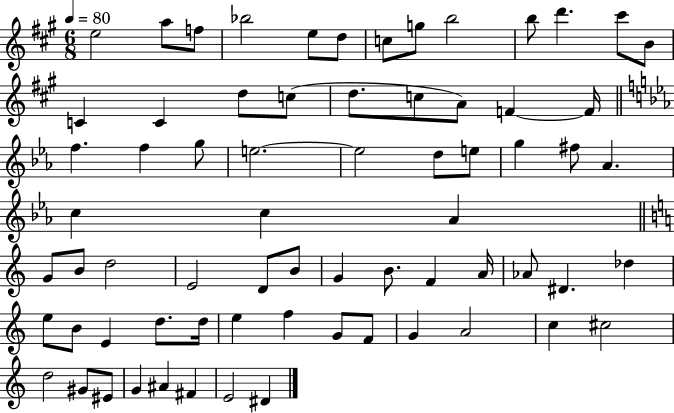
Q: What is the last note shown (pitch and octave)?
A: D#4